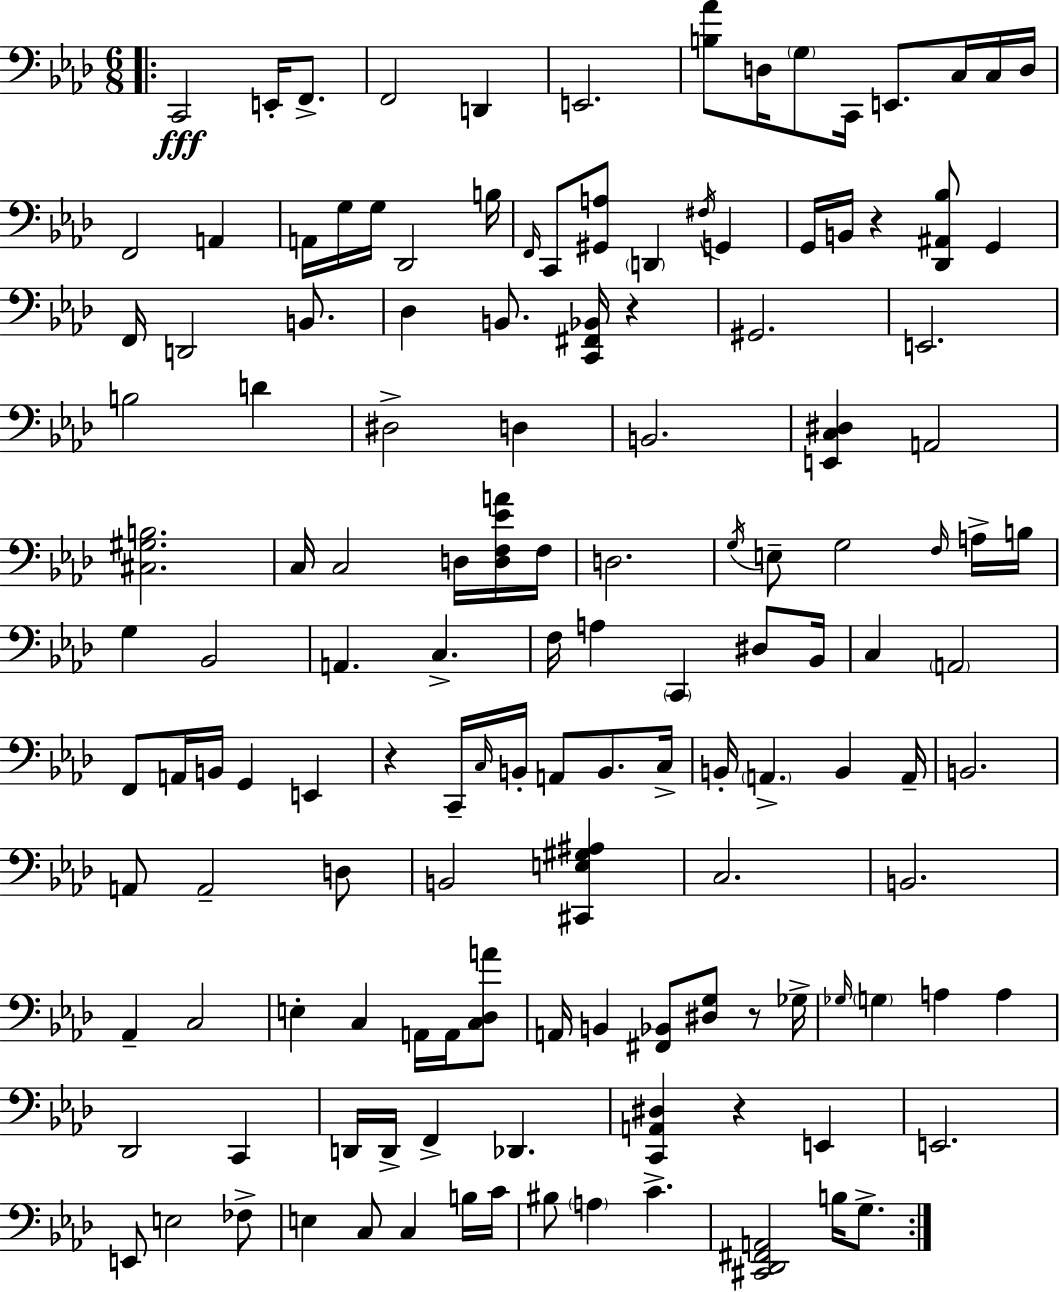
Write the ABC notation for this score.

X:1
T:
M:6/8
L:1/8
K:Ab clef=bass
|: !fff!C,,4 .=E,,/2 !accent!F,,3/2 | F,,4 =D,,2 | =E,,6 | [=B,A] =D,/2 G, C,,/2 =E,,3/2 C,/2 C,/2 =D,/2 |
F,,4 =A,,2 | =A,,/2 G,/2 G,/2 D,,4 =B,/2 | {F,,/2} C,, [^G,,=A,] =D,,2 {/^F,/2} =G,,2 | G,,/2 =B,,/2 z2 [D,,^A,,_B,] G,,2 |
F,,/2 =D,,4 =B,,3/2 | D,2 =B,,3/2 [C,,^F,,_B,,]/2 z2 | ^G,,6 | =E,,6 |
=B,4 =D2 | !accent!^D,4 =D,2 | =B,,6 | [=E,,C,^D,]2 =A,,4 |
[^C,^G,=B,]6 | C,/2 C,4 =D,/2 [=D,F,E=A]/2 F,/2 | =D,6 | {/G,/2} !tenuto!=E, G,4 {F,/2} !accent!=A,/2 =B,/2 |
G,2 B,,4 | =A,,3 !accent!C,3 | F,/2 =A,2 C,,2 ^D, B,,/2 | C,2 =A,,4 |
F,, =A,,/2 =B,,/2 G,,2 =E,,2 | z2 !tenuto!C,,/2 {C,/2} .=B,,/2 =A,, =B,,3/2 !accent!C,/2 | .=B,,/2 !accent!=A,,3 =B,,2 !tenuto!=A,,/2 | =B,,6 |
=A,, !tenuto!=A,,4 =D, | =B,,4 [^C,,=E,^G,^A,]2 | C,6 | =B,,6 |
!tenuto!A,,2 C,4 | .=E,2 C,2 =A,,/2 =A,,/2 [C,D,=A] | =A,,/2 =B,,2 [^F,,_B,,] [^D,G,] z !accent!_G,/2 | {_G,/2} =G,2 =A,2 =A,2 |
D,,4 C,,2 | =D,,/2 !accent!=D,,/2 !accent!F,,2 _D,,3 | [C,,=A,,^D,]2 z2 =E,,2 | =E,,6 |
=E,, =E,4 !accent!_F, | =E,2 C, C,2 =B,/2 C/2 | ^B, =A,2 !accent!C3 | [^C,,D,,^F,,=A,,]4 =B,/2 !accent!G,3/2 :|